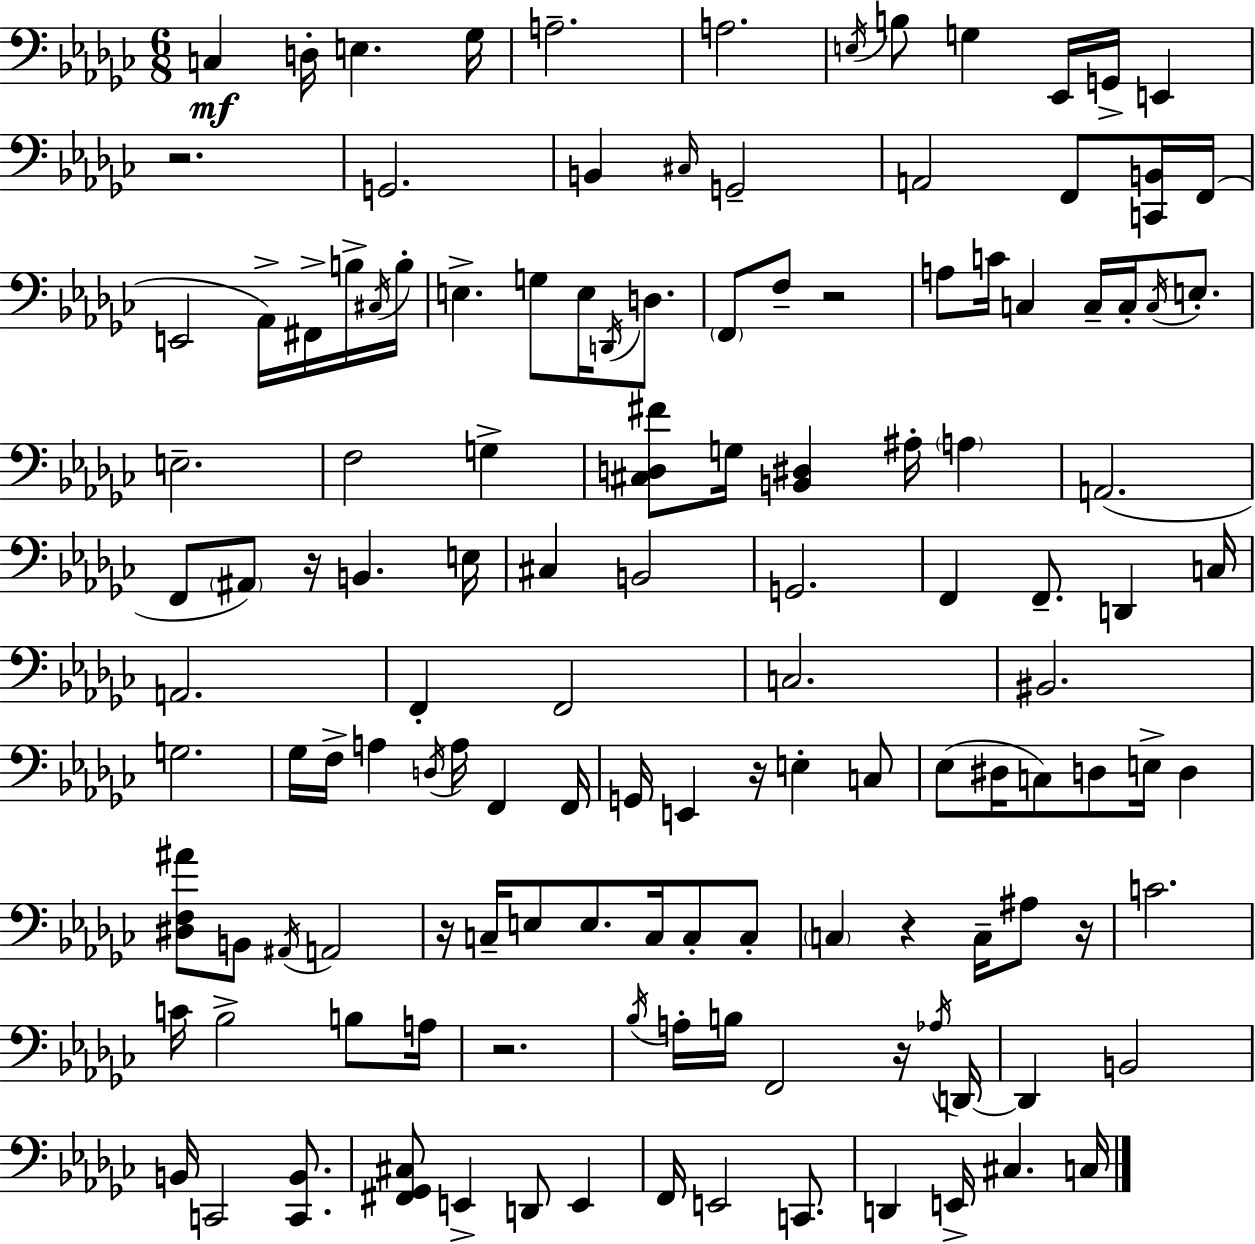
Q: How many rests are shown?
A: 9